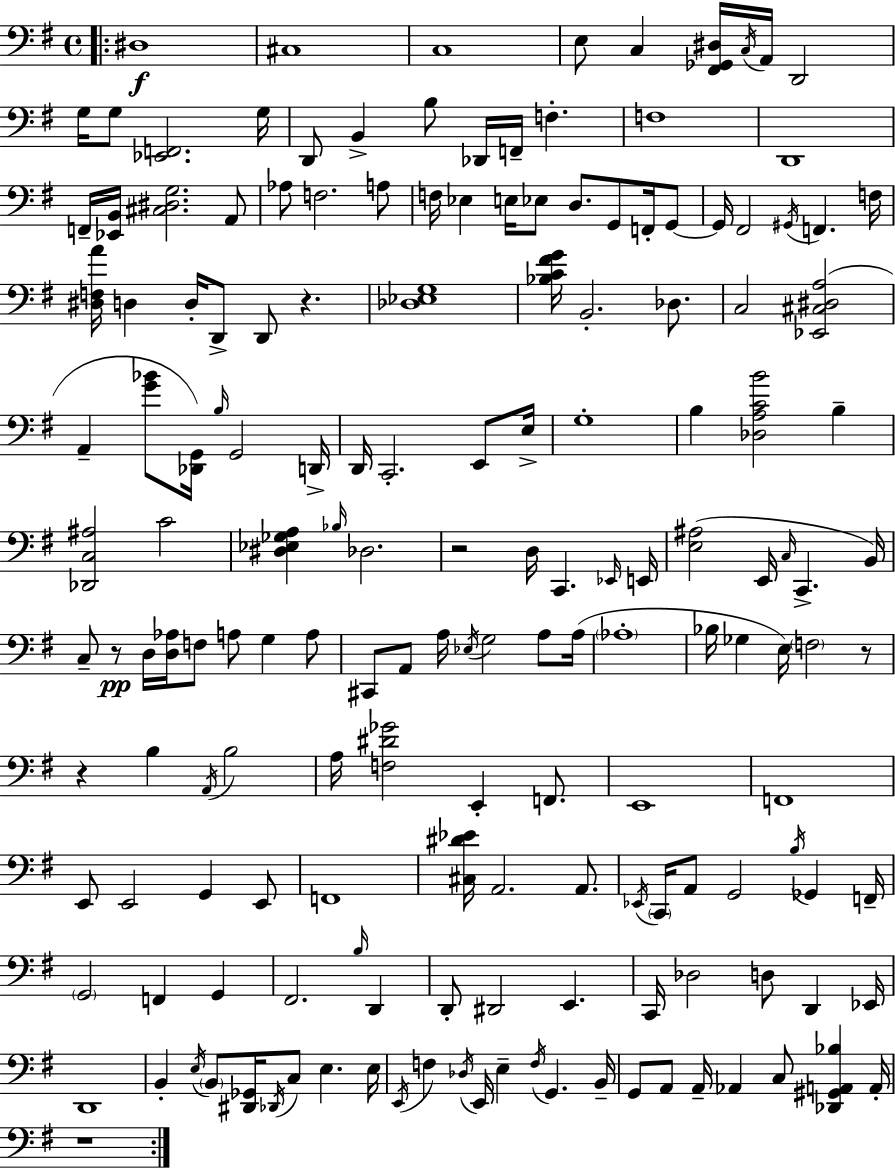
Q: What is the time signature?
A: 4/4